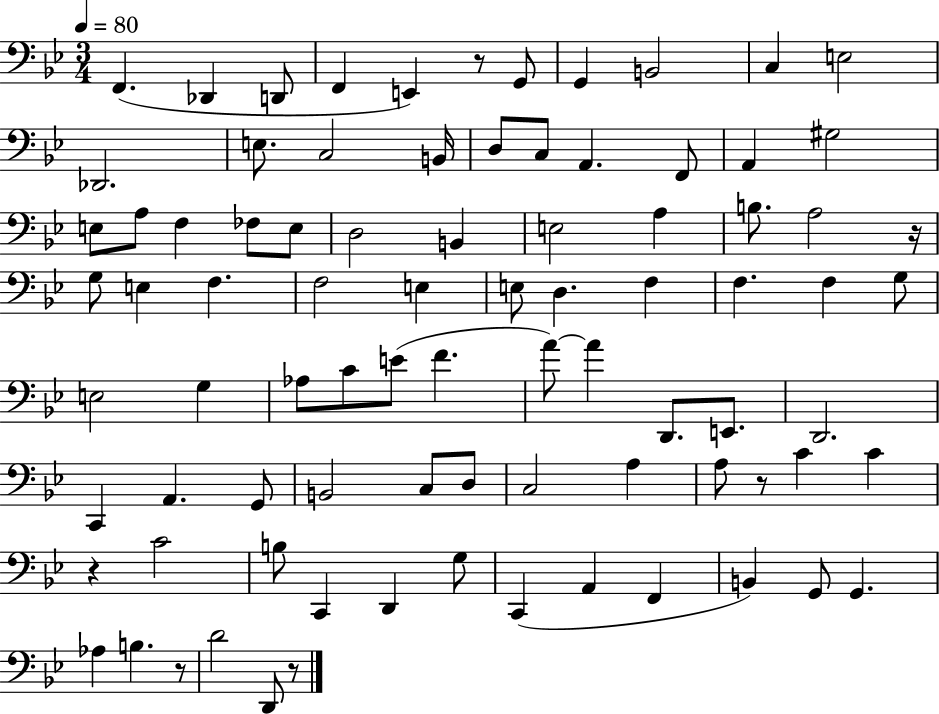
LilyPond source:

{
  \clef bass
  \numericTimeSignature
  \time 3/4
  \key bes \major
  \tempo 4 = 80
  f,4.( des,4 d,8 | f,4 e,4) r8 g,8 | g,4 b,2 | c4 e2 | \break des,2. | e8. c2 b,16 | d8 c8 a,4. f,8 | a,4 gis2 | \break e8 a8 f4 fes8 e8 | d2 b,4 | e2 a4 | b8. a2 r16 | \break g8 e4 f4. | f2 e4 | e8 d4. f4 | f4. f4 g8 | \break e2 g4 | aes8 c'8 e'8( f'4. | a'8~) a'4 d,8. e,8. | d,2. | \break c,4 a,4. g,8 | b,2 c8 d8 | c2 a4 | a8 r8 c'4 c'4 | \break r4 c'2 | b8 c,4 d,4 g8 | c,4( a,4 f,4 | b,4) g,8 g,4. | \break aes4 b4. r8 | d'2 d,8 r8 | \bar "|."
}